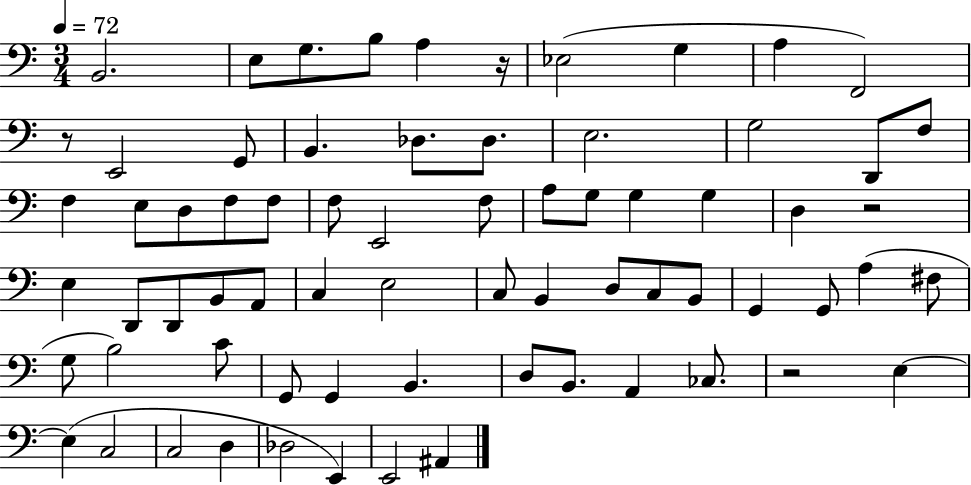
B2/h. E3/e G3/e. B3/e A3/q R/s Eb3/h G3/q A3/q F2/h R/e E2/h G2/e B2/q. Db3/e. Db3/e. E3/h. G3/h D2/e F3/e F3/q E3/e D3/e F3/e F3/e F3/e E2/h F3/e A3/e G3/e G3/q G3/q D3/q R/h E3/q D2/e D2/e B2/e A2/e C3/q E3/h C3/e B2/q D3/e C3/e B2/e G2/q G2/e A3/q F#3/e G3/e B3/h C4/e G2/e G2/q B2/q. D3/e B2/e. A2/q Cb3/e. R/h E3/q E3/q C3/h C3/h D3/q Db3/h E2/q E2/h A#2/q